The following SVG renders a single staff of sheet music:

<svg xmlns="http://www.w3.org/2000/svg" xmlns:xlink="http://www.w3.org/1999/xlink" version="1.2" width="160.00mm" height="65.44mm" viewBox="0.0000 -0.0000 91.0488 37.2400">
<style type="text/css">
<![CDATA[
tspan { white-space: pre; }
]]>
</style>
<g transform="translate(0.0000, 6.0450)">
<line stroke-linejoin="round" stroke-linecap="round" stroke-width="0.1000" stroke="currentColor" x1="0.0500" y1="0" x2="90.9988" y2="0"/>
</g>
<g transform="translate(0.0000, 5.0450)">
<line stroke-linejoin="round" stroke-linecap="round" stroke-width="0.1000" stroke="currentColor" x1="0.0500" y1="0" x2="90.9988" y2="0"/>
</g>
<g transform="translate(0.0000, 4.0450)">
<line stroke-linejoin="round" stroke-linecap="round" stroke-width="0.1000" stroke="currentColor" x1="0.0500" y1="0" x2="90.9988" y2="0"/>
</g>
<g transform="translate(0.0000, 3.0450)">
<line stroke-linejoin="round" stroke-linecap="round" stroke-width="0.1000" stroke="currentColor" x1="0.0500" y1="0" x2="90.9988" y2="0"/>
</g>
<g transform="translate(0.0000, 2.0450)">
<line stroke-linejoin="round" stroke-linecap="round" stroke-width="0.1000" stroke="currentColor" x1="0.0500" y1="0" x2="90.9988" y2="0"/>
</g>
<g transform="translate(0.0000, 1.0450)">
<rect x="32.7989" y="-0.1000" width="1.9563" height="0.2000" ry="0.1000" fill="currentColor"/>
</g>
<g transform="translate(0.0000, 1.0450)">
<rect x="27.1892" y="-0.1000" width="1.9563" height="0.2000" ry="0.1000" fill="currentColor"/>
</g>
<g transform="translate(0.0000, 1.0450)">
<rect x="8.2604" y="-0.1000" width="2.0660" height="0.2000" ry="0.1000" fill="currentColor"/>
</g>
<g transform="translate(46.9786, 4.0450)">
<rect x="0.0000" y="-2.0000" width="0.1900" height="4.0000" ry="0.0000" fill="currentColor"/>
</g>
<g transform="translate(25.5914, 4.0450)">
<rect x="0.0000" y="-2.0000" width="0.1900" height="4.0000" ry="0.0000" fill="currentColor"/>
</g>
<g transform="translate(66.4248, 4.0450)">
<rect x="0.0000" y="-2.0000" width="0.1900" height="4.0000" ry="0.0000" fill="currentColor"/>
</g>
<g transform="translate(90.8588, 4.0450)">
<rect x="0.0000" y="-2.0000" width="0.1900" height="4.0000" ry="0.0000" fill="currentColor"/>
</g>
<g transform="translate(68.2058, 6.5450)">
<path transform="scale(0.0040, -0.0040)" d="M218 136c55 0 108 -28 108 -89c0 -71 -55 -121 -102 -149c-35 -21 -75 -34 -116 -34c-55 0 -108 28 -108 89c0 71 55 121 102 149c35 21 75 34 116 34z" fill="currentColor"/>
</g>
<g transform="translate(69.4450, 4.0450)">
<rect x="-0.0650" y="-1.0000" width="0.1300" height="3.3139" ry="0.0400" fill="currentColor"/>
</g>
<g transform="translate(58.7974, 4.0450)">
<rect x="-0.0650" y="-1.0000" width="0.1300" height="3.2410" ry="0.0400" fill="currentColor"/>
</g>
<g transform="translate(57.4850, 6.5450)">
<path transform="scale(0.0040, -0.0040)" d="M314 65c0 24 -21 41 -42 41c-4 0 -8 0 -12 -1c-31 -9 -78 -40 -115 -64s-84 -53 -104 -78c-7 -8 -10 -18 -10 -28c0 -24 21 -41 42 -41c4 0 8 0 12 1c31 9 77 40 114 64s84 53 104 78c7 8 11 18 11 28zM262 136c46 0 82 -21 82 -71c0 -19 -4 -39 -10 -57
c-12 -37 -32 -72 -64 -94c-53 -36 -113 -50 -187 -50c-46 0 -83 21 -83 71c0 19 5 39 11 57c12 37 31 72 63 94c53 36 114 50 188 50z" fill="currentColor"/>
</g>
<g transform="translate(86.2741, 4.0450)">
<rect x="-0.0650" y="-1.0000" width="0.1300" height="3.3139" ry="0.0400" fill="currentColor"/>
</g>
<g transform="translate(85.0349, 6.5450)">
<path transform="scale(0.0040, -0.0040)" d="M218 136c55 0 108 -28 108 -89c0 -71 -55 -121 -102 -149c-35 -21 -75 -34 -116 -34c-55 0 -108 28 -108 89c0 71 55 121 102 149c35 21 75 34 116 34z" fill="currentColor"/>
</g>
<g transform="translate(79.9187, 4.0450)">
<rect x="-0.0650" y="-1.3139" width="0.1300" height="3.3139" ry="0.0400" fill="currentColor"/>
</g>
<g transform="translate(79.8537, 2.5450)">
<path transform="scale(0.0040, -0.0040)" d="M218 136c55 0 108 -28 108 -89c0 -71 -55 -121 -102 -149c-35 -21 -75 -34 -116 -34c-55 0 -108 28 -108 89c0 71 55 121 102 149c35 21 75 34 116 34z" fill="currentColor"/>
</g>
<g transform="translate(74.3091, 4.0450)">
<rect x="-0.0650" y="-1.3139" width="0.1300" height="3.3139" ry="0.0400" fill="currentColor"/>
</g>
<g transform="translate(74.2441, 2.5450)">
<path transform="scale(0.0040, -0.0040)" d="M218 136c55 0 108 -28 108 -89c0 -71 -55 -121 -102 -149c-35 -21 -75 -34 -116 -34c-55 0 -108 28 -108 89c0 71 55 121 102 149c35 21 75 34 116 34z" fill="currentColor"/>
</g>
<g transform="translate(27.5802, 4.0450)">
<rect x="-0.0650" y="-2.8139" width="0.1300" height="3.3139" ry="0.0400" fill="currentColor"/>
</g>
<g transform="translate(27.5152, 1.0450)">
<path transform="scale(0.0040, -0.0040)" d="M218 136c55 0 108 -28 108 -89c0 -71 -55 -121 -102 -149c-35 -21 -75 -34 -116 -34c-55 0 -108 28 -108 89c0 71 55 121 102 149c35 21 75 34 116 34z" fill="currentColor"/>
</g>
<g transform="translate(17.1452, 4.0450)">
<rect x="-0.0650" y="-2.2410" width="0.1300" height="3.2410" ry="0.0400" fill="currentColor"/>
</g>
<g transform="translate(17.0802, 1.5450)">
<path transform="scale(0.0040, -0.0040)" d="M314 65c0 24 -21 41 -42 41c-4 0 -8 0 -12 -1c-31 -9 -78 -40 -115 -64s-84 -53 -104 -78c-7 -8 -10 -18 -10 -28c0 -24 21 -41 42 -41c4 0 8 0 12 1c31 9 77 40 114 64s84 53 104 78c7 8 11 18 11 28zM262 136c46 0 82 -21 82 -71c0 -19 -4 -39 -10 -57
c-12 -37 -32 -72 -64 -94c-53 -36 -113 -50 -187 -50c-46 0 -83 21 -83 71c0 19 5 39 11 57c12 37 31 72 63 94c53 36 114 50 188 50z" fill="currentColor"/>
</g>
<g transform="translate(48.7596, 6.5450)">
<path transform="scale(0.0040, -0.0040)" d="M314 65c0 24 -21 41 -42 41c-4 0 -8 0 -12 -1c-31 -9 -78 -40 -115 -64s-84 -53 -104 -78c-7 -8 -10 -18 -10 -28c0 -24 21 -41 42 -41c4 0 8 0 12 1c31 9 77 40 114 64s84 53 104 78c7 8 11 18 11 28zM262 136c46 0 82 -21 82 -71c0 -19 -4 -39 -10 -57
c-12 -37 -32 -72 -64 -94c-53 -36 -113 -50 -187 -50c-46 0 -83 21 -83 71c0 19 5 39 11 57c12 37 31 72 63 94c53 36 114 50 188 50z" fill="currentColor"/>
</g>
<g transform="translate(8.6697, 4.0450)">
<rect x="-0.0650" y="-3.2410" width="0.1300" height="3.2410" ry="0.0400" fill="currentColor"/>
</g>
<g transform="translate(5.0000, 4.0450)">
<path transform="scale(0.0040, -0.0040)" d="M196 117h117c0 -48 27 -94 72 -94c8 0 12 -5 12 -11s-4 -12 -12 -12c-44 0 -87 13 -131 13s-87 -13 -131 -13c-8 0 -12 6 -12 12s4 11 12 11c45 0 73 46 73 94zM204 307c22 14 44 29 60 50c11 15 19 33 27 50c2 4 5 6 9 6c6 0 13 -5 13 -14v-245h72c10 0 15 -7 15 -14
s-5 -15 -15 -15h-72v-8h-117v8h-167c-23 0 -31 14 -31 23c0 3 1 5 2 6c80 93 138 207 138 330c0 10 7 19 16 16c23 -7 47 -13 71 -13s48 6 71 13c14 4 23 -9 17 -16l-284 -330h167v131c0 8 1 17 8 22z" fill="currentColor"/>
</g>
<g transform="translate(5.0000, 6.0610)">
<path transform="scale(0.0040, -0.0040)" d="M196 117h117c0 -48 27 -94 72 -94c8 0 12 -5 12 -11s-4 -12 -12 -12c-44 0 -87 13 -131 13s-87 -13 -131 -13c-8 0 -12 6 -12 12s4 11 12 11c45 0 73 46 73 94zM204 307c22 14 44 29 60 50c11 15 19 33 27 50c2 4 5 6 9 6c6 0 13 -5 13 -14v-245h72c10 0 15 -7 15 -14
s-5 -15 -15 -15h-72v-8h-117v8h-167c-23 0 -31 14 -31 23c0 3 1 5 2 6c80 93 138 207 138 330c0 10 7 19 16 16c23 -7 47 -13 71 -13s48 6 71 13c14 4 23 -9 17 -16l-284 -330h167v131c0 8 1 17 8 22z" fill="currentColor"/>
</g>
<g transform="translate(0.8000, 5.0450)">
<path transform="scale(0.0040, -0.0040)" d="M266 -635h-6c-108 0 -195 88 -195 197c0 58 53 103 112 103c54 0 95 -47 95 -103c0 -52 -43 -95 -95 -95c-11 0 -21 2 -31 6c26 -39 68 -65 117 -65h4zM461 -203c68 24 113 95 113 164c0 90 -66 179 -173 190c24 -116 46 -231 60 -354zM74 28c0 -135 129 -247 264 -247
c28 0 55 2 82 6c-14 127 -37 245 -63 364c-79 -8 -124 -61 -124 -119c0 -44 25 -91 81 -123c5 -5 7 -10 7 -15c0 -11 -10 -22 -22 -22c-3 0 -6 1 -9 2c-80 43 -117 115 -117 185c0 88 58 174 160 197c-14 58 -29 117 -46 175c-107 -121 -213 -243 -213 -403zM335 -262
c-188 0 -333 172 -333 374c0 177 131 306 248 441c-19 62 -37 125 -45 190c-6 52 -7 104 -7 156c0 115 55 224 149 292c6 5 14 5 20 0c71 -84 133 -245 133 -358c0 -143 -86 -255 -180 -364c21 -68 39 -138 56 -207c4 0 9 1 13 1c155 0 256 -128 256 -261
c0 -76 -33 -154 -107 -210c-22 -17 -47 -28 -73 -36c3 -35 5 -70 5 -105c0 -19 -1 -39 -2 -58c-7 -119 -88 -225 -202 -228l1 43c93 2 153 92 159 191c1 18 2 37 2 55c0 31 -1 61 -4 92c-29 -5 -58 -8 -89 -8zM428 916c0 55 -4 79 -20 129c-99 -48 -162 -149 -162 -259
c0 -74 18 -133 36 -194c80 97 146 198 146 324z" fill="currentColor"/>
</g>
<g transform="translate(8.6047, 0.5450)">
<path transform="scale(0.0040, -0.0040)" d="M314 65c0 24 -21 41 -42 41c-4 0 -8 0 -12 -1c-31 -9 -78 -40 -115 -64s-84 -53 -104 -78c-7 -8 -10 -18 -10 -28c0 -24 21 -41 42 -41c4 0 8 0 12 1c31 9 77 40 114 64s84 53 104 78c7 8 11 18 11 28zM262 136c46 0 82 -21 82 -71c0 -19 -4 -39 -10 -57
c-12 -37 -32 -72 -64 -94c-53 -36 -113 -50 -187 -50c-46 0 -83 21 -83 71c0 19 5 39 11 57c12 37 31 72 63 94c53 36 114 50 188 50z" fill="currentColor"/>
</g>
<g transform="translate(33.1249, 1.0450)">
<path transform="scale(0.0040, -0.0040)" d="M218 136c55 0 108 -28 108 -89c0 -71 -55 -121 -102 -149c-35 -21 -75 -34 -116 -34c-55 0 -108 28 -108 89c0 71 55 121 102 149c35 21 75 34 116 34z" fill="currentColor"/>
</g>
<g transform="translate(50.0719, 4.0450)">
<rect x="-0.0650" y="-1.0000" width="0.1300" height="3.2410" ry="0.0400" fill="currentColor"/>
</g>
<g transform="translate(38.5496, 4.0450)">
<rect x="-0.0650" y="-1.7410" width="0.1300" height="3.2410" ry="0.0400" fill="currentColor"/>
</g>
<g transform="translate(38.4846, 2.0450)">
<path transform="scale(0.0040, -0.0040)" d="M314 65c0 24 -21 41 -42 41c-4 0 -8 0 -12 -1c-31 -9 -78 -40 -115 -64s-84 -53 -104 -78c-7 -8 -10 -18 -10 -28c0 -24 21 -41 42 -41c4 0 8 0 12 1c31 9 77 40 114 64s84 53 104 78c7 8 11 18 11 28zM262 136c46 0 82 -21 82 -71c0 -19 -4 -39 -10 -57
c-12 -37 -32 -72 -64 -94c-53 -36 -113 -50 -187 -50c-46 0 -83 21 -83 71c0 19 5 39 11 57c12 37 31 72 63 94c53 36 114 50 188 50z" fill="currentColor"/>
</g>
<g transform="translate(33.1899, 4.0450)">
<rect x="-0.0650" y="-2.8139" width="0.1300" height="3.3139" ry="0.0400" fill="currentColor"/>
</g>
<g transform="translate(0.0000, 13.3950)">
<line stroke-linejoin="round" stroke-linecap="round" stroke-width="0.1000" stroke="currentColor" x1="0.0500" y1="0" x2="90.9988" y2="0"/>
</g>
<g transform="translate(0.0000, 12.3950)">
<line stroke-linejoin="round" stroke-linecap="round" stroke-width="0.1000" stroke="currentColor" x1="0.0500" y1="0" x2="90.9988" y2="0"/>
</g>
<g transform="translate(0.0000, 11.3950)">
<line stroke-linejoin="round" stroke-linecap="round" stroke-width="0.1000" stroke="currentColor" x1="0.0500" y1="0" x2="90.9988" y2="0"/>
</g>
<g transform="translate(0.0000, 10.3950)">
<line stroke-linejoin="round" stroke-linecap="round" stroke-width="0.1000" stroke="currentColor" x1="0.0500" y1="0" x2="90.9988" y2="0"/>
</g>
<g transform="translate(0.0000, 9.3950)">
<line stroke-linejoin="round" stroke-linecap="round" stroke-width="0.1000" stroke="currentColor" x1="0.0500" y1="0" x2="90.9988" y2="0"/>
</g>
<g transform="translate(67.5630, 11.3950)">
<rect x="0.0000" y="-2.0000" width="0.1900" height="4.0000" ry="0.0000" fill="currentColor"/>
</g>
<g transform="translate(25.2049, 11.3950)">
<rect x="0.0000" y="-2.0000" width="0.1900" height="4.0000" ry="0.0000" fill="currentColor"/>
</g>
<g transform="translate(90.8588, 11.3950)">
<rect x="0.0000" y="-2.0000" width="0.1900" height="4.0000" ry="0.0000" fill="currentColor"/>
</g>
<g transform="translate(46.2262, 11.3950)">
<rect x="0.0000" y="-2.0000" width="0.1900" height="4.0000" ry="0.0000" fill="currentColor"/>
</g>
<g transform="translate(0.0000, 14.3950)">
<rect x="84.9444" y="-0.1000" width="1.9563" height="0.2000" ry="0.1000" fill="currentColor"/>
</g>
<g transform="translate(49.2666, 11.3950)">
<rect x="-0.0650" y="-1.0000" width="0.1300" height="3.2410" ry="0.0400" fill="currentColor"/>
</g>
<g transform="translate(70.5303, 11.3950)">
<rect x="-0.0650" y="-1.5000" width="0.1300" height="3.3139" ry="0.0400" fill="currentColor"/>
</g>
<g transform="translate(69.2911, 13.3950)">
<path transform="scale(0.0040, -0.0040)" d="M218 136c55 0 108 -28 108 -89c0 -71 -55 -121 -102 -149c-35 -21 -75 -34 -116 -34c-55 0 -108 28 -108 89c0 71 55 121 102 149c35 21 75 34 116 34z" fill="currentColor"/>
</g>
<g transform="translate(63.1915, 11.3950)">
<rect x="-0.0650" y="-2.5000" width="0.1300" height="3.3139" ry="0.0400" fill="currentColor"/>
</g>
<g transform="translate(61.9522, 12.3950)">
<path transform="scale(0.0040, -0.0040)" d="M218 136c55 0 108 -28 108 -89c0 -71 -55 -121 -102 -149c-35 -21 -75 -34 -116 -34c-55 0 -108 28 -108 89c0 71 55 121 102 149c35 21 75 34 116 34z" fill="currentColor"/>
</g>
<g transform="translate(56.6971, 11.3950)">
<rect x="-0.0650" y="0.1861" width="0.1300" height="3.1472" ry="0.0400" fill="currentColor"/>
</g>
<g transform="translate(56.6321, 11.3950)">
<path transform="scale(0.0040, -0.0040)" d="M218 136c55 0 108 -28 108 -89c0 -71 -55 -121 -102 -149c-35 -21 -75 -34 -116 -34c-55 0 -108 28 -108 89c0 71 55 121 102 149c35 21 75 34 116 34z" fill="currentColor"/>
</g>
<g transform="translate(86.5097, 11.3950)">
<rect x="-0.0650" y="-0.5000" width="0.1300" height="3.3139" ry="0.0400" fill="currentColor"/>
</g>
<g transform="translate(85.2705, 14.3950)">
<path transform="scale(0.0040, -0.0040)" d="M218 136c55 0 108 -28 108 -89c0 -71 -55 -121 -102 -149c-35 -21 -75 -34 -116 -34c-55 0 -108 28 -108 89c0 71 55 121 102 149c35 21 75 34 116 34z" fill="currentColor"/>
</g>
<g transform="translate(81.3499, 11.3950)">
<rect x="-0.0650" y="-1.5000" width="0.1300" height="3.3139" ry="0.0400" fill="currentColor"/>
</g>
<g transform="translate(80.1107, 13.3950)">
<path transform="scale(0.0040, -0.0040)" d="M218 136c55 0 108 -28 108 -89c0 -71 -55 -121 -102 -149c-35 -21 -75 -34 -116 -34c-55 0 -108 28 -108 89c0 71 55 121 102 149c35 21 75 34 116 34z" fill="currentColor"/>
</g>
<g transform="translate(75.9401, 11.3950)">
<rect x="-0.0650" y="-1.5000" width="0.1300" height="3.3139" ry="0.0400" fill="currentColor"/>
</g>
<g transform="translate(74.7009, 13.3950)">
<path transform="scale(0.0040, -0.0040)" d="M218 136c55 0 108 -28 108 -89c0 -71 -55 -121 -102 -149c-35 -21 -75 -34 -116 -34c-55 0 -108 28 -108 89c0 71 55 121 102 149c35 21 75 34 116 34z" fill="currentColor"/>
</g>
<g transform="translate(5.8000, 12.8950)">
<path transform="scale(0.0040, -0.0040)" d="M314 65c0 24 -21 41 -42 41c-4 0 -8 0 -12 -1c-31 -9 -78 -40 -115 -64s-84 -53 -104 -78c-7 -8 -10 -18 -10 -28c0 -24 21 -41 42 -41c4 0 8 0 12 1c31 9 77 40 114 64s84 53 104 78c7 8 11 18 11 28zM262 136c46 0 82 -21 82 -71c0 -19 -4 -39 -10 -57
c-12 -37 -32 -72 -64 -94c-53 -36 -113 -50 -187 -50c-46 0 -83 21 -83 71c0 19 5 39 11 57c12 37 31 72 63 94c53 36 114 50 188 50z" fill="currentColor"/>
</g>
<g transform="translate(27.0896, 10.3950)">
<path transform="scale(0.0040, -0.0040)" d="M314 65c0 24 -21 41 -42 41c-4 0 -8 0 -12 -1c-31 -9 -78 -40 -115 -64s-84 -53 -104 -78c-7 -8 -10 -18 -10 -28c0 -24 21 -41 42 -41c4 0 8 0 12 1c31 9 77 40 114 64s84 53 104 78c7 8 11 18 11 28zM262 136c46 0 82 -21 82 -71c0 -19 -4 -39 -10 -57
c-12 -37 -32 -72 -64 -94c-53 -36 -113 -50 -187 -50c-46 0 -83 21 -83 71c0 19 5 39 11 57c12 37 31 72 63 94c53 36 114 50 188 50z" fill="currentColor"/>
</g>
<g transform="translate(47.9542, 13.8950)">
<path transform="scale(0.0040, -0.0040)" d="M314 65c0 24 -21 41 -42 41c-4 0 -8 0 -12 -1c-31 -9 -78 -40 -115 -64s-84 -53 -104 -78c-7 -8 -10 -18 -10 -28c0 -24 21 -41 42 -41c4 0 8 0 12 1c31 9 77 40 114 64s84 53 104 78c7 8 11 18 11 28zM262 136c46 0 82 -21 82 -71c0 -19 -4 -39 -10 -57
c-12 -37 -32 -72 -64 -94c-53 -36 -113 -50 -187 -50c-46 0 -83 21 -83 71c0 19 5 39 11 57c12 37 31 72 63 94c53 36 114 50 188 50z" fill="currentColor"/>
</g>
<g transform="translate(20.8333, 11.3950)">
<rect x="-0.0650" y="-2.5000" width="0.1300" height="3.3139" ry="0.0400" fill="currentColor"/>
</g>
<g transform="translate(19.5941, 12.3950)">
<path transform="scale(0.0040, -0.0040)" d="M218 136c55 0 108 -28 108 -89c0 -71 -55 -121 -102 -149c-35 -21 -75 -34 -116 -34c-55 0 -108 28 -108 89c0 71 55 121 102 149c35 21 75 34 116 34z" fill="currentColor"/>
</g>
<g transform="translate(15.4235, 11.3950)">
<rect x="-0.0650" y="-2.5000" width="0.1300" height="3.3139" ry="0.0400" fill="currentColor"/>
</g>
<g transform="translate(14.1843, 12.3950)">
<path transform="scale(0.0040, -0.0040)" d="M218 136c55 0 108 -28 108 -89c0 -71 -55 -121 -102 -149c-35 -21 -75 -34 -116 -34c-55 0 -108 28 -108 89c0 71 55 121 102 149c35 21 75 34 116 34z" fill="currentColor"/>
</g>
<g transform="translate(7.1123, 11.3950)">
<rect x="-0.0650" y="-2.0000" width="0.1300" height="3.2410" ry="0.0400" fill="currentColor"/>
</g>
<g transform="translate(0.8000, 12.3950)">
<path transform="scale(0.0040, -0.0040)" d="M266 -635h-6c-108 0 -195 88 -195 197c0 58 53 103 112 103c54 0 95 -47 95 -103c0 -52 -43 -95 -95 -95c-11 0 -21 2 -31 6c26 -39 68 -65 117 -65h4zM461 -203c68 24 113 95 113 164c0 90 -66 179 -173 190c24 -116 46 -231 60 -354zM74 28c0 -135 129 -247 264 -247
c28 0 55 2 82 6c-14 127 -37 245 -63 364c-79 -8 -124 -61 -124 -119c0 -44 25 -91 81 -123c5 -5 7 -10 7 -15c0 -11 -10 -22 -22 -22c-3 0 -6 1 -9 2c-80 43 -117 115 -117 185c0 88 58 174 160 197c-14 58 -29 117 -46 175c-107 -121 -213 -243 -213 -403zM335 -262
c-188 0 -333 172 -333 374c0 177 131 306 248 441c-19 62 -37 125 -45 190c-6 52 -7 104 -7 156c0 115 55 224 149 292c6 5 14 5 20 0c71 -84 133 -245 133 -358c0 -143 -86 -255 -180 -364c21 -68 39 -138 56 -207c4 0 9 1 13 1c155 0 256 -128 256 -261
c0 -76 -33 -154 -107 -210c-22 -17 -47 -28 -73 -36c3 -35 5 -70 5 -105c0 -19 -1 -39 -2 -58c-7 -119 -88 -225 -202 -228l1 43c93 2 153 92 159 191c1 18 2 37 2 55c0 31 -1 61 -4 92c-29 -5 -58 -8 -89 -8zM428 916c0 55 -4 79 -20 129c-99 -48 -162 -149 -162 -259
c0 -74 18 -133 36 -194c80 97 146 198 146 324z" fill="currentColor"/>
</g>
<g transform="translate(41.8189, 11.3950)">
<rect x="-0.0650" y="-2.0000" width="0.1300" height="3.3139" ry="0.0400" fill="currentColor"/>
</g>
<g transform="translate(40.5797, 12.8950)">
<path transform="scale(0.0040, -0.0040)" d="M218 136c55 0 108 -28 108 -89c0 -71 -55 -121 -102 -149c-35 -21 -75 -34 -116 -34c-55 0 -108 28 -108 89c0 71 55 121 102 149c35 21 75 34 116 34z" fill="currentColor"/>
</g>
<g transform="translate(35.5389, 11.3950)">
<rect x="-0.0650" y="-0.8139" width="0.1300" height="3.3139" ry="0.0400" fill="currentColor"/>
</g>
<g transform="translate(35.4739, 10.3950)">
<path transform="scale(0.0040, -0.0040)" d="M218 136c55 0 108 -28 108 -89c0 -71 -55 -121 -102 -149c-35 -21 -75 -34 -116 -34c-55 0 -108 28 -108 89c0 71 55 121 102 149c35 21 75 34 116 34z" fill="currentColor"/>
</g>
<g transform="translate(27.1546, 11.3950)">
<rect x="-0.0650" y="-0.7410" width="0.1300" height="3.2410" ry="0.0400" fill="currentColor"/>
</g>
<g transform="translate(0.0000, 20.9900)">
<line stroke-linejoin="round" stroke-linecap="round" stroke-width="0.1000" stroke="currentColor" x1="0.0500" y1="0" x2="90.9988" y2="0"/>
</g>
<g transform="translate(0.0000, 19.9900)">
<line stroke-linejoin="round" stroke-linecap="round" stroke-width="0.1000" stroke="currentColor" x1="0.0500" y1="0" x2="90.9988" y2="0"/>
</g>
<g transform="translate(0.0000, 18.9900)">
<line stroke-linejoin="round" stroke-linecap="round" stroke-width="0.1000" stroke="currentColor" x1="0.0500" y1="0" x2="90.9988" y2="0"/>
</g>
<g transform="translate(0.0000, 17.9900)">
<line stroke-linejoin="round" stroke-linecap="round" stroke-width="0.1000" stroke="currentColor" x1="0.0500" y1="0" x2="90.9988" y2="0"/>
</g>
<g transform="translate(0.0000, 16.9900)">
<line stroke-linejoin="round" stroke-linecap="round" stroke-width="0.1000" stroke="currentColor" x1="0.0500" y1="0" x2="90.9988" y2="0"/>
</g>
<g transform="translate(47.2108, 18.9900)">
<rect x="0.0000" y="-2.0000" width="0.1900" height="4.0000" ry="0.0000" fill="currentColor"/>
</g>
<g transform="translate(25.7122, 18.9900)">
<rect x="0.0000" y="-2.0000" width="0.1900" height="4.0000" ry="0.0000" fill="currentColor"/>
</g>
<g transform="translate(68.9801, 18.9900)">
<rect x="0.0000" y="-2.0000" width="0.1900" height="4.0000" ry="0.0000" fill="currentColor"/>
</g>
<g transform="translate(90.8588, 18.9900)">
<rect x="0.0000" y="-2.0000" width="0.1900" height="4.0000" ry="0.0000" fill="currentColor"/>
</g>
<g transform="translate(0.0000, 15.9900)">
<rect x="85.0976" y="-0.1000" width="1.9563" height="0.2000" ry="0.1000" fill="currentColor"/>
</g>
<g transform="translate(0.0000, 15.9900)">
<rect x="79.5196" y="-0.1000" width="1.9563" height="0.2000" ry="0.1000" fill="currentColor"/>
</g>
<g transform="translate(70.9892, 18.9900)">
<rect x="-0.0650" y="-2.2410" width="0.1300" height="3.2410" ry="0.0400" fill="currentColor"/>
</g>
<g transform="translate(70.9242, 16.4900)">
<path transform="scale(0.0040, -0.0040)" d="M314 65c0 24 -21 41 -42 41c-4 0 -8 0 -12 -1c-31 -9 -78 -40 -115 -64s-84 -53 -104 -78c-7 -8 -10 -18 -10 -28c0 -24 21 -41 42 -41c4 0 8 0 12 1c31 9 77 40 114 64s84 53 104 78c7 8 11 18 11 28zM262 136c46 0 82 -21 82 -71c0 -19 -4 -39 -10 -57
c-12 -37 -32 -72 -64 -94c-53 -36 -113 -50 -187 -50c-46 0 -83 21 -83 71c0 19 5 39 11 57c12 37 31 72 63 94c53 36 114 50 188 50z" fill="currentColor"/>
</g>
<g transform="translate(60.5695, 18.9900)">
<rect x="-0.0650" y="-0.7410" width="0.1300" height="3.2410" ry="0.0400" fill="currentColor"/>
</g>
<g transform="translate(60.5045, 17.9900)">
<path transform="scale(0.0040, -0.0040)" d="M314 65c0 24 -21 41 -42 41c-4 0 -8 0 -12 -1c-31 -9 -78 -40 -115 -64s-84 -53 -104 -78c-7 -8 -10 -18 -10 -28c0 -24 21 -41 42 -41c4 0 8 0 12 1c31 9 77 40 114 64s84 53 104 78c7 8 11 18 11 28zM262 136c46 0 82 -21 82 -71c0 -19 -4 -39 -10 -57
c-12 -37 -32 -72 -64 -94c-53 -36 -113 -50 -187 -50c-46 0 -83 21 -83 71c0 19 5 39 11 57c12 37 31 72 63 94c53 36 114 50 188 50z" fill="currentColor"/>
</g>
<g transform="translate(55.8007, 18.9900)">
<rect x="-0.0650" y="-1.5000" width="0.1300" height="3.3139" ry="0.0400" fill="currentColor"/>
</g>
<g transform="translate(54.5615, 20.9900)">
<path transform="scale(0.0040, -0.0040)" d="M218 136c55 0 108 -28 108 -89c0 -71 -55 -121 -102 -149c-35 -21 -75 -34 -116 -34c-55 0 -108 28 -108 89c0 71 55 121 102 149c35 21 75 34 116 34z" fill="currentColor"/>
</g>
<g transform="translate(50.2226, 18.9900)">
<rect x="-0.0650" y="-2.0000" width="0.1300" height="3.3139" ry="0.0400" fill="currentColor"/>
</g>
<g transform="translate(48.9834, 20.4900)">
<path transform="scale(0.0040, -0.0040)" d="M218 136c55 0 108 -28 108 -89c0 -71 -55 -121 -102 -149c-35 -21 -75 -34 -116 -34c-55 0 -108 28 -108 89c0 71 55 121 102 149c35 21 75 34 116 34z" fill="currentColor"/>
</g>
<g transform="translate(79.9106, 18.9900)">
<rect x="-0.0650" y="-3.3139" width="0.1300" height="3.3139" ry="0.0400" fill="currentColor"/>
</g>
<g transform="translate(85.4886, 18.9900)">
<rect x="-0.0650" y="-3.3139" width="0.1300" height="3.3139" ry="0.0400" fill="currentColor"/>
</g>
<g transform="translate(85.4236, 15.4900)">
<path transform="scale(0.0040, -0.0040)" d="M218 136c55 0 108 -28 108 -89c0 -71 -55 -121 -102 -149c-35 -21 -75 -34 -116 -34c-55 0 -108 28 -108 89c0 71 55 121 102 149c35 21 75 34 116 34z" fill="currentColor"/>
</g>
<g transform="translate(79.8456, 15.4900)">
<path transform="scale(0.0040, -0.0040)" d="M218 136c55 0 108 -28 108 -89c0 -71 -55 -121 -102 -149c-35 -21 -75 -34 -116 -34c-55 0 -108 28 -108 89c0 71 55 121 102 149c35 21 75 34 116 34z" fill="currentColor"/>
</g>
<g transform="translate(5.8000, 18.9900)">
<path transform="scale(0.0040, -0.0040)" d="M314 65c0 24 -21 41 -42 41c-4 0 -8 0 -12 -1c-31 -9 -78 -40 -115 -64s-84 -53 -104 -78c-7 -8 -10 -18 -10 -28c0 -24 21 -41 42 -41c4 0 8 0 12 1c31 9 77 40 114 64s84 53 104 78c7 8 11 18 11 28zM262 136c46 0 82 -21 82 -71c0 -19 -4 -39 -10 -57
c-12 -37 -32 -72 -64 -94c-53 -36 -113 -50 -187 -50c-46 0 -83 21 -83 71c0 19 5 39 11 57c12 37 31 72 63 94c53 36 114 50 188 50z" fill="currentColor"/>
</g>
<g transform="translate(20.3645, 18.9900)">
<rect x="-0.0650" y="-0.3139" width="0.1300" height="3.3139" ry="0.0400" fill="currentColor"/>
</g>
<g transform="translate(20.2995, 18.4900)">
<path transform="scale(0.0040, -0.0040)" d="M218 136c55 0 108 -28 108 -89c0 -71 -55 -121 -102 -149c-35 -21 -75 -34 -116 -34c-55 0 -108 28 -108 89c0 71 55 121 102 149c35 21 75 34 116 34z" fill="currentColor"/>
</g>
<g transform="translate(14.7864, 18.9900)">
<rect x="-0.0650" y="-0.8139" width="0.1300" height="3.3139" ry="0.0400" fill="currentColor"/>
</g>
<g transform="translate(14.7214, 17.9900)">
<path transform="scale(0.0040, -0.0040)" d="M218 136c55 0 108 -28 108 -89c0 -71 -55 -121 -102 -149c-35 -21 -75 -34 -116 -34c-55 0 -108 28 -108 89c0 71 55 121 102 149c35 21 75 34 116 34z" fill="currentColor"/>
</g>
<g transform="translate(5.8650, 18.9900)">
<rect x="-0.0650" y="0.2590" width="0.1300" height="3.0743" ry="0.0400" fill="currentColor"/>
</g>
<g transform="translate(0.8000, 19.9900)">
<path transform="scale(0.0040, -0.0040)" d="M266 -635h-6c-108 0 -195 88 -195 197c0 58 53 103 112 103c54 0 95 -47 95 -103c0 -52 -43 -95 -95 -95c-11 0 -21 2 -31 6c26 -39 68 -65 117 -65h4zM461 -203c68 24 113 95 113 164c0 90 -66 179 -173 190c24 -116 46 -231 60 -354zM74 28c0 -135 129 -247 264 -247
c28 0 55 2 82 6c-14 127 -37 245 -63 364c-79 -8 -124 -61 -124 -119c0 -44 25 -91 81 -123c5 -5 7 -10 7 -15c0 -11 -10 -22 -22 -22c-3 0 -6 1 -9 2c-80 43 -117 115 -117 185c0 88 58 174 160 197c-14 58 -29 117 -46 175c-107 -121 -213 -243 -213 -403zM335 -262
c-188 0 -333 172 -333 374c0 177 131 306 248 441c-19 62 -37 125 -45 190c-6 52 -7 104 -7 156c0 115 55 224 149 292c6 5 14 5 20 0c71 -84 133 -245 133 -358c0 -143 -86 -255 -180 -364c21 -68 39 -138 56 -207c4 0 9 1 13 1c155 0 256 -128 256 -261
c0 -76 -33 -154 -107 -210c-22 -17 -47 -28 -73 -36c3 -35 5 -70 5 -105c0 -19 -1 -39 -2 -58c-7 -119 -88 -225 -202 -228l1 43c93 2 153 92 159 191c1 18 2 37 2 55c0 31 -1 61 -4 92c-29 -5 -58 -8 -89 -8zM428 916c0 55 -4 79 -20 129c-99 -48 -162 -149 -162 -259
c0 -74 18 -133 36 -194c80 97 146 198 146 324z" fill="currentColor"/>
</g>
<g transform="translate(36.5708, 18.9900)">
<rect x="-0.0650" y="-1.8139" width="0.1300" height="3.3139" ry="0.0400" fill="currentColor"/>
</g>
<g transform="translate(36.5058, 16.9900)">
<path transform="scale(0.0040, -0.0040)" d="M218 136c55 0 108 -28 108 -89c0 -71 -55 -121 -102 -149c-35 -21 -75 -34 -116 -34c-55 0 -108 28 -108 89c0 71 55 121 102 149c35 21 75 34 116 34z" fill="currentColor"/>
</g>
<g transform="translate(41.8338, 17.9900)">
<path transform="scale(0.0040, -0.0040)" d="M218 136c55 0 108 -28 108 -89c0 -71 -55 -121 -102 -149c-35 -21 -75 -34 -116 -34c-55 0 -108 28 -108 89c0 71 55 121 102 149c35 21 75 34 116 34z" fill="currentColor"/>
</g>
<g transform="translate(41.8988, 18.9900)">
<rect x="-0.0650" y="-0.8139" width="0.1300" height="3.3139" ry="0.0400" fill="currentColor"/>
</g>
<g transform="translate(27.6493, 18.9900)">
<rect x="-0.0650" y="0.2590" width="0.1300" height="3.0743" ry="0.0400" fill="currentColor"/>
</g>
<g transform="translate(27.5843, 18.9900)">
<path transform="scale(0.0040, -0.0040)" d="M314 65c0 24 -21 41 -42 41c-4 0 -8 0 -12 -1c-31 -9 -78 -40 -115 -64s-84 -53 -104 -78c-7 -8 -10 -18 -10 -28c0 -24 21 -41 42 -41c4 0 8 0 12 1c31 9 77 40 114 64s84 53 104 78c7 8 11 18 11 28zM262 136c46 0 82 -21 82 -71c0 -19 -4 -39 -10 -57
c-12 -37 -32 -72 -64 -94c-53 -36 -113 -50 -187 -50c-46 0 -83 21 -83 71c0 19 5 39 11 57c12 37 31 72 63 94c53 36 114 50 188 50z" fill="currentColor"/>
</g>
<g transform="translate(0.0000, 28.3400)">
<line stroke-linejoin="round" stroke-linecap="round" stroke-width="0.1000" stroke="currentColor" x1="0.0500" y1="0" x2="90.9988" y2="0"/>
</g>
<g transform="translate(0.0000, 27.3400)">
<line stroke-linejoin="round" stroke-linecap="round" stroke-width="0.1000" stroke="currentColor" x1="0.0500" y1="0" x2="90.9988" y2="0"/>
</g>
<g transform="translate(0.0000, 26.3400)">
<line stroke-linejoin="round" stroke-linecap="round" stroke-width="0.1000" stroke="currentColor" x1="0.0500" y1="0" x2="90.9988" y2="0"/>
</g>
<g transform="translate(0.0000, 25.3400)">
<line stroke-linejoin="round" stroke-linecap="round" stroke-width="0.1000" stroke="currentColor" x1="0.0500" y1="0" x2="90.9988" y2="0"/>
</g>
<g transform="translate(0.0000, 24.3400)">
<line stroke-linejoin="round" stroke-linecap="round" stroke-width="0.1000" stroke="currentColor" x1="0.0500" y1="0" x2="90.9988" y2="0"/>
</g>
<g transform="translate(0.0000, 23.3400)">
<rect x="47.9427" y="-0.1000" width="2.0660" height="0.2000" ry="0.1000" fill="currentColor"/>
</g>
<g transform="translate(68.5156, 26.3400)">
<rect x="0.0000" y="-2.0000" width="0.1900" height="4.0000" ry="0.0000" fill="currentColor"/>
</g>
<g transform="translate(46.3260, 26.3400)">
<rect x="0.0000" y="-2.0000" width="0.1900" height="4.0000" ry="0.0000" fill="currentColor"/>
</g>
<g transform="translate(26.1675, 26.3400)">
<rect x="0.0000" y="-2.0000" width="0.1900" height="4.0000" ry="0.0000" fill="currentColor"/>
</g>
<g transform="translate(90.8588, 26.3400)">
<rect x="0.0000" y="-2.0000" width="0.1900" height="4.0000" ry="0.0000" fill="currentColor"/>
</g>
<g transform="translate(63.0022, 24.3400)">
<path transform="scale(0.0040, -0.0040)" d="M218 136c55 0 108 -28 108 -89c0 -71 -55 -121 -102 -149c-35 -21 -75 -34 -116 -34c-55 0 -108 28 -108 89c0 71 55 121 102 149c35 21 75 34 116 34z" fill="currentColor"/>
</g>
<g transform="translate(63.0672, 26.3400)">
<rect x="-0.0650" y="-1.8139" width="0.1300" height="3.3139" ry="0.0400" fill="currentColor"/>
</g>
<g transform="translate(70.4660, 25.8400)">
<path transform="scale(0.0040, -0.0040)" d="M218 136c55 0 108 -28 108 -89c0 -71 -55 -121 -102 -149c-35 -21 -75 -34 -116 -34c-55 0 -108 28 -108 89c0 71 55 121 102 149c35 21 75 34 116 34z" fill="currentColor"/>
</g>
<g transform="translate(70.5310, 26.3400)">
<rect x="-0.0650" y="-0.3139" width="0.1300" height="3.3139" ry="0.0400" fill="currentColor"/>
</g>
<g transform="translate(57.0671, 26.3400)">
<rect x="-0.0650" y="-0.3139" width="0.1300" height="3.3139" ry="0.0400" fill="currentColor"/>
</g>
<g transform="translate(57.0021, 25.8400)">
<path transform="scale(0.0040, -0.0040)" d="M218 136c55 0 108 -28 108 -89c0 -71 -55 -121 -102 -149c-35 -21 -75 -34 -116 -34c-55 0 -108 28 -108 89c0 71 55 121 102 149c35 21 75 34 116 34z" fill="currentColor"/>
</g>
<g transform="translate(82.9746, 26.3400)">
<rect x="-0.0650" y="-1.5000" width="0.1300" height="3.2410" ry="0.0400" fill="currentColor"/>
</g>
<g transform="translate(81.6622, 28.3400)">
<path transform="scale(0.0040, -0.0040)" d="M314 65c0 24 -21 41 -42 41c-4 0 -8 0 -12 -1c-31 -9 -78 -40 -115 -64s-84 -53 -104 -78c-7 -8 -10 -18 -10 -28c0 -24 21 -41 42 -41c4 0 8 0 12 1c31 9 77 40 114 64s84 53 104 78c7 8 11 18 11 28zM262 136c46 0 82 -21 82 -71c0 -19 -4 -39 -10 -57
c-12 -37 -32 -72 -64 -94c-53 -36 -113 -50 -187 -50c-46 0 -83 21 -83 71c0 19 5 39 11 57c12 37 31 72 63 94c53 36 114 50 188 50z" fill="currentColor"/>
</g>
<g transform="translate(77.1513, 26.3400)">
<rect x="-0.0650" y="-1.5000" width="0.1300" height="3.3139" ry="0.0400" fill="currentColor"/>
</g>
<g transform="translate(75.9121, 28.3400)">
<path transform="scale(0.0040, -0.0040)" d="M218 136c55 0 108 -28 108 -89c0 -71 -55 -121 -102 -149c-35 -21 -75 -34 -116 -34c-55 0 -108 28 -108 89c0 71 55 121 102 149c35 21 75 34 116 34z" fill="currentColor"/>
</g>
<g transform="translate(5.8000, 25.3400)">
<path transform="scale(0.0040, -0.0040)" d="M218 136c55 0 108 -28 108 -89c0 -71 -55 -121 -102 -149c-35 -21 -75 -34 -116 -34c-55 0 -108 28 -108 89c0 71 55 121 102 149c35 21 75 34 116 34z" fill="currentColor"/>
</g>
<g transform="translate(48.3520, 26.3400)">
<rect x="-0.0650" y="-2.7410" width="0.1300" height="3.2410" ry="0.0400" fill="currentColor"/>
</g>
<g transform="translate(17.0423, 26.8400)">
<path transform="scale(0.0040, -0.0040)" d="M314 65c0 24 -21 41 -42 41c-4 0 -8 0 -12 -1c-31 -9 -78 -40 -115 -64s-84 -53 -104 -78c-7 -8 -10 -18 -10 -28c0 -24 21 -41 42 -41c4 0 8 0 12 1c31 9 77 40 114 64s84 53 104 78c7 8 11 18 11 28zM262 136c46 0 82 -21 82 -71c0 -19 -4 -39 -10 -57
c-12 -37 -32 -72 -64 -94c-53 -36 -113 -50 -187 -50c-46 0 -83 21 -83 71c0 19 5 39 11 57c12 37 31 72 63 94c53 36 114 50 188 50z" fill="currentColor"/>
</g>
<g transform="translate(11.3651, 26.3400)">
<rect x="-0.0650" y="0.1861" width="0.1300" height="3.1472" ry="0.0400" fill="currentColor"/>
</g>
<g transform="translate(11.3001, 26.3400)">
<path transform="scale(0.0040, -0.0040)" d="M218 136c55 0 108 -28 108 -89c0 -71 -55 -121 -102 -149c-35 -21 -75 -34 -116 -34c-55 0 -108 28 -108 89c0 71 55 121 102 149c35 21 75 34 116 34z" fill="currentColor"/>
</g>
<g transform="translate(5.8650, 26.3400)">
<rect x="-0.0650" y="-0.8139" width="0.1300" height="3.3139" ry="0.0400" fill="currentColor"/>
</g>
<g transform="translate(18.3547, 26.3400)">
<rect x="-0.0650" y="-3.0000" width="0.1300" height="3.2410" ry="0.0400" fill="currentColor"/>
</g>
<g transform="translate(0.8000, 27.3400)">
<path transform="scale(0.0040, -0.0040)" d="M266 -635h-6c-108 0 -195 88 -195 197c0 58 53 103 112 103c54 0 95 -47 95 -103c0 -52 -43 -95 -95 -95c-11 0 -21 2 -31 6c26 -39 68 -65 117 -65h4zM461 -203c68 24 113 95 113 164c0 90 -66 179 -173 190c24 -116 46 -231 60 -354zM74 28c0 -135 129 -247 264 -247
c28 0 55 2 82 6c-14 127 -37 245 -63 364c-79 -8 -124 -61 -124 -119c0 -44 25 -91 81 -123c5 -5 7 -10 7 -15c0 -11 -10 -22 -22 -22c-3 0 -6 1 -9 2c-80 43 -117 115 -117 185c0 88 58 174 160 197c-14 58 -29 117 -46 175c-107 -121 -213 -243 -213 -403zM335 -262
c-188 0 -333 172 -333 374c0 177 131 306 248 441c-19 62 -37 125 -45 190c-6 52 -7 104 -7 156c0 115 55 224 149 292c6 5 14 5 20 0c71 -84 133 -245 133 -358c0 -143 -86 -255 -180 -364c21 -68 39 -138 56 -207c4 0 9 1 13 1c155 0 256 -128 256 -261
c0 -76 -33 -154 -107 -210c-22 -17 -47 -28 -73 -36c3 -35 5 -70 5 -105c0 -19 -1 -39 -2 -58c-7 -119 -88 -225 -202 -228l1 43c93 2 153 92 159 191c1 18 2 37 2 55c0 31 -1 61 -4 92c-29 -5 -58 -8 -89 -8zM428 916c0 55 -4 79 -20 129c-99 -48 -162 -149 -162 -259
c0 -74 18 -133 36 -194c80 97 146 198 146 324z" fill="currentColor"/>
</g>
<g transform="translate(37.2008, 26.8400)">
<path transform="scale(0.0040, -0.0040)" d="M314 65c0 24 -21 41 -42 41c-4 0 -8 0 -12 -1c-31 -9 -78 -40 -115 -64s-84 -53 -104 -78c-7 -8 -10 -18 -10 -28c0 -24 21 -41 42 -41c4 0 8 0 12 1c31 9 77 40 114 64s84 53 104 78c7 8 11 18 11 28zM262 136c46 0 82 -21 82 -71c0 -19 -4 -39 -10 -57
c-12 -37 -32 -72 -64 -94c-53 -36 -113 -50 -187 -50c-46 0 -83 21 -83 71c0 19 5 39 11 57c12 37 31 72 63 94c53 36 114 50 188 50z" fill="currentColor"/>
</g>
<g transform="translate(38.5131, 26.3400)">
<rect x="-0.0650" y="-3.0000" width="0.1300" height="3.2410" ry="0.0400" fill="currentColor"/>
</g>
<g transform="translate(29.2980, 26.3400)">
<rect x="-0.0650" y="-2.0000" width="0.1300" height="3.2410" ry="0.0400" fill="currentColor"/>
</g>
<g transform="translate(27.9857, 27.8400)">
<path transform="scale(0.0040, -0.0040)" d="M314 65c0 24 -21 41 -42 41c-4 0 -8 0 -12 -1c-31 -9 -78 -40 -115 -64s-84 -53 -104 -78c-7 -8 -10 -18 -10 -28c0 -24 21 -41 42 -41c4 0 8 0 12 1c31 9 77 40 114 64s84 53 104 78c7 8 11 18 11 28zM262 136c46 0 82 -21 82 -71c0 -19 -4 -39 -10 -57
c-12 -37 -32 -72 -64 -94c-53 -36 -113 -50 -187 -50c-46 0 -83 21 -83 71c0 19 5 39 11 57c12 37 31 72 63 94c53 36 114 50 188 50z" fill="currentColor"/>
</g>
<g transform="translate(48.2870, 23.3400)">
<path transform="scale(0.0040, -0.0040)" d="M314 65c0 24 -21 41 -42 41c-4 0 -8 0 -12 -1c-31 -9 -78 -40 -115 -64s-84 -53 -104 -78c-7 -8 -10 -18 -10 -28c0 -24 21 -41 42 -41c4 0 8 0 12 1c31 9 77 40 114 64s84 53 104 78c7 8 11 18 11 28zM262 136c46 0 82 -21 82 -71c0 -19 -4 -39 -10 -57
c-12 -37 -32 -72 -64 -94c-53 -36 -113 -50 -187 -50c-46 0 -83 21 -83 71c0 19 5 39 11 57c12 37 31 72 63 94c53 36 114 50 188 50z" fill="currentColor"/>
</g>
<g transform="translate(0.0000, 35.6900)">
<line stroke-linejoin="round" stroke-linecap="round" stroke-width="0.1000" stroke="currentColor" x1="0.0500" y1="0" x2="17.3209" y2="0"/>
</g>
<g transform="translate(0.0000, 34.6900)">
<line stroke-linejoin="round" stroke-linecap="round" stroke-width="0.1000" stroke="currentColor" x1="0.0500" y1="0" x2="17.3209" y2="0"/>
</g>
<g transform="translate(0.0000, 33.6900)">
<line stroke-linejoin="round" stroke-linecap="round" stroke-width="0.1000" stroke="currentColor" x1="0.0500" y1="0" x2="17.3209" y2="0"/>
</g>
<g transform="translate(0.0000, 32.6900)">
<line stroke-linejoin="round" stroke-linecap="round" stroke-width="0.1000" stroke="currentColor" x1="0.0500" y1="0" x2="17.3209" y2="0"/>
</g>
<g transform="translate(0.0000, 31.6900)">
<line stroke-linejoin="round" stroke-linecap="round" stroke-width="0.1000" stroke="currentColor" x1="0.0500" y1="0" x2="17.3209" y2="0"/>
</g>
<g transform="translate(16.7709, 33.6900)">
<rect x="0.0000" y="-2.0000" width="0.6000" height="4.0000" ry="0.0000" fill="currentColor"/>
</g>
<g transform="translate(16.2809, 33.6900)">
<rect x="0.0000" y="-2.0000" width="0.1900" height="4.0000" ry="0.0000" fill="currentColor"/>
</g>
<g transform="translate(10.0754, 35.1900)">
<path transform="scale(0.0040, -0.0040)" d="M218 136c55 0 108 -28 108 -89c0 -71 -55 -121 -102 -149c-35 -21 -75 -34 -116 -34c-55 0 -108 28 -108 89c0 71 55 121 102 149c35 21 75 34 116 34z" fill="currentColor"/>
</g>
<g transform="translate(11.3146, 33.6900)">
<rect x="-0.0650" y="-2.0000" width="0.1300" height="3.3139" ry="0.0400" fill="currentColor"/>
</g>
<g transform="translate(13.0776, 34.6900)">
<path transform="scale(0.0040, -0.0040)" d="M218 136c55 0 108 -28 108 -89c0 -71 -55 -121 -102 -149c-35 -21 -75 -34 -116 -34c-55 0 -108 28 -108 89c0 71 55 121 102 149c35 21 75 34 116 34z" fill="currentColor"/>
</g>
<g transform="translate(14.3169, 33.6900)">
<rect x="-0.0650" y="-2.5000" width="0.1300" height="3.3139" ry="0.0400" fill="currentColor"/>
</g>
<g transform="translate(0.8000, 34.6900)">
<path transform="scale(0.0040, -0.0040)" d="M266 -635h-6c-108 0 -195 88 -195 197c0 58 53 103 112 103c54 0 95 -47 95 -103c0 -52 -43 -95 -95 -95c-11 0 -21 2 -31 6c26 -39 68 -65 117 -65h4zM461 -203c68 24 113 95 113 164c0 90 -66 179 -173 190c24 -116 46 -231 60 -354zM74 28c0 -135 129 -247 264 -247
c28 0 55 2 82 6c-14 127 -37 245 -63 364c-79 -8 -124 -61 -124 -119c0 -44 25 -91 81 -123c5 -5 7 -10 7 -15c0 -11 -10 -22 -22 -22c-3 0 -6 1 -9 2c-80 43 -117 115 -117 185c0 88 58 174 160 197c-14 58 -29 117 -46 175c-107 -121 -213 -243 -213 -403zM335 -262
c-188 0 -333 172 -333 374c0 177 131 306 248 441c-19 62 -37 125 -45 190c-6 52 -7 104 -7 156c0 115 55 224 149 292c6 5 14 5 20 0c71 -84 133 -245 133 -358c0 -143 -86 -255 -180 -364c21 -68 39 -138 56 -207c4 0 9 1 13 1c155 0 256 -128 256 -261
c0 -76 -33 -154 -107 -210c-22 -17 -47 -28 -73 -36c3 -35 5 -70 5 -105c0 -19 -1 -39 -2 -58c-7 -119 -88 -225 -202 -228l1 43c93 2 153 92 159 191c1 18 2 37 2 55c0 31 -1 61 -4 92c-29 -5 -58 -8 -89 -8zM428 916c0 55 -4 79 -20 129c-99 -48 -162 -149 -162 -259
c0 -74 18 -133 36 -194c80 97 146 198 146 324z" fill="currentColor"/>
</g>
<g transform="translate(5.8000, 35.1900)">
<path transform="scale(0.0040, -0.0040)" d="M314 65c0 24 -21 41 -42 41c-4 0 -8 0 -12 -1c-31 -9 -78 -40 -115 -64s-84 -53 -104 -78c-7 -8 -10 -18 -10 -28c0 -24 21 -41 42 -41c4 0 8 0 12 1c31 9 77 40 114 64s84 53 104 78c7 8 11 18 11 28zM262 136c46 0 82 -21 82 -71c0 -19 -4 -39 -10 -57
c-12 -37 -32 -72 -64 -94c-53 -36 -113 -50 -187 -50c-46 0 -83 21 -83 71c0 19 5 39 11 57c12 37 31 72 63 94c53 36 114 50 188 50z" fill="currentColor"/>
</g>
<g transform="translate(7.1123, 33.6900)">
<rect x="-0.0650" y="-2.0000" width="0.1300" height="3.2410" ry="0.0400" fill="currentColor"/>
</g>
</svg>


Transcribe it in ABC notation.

X:1
T:
M:4/4
L:1/8
K:C
b4 g4 | a2 a2 f4 | D4 D4 | D2 e2 e2 D2 |
F4 G2 G2 | d4 d2 F2 | D4 B2 G2 | E2 E2 E2 C2 |
B4 d2 c2 | B4 f2 d2 | F2 E2 d4 | g4 b2 b2 |
d2 B2 A4 | F4 A4 | a4 c2 f2 | c2 E2 E4 |
F4 F2 G2 |]